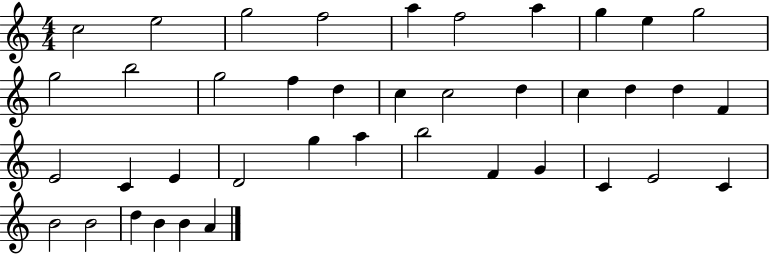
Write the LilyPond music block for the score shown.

{
  \clef treble
  \numericTimeSignature
  \time 4/4
  \key c \major
  c''2 e''2 | g''2 f''2 | a''4 f''2 a''4 | g''4 e''4 g''2 | \break g''2 b''2 | g''2 f''4 d''4 | c''4 c''2 d''4 | c''4 d''4 d''4 f'4 | \break e'2 c'4 e'4 | d'2 g''4 a''4 | b''2 f'4 g'4 | c'4 e'2 c'4 | \break b'2 b'2 | d''4 b'4 b'4 a'4 | \bar "|."
}